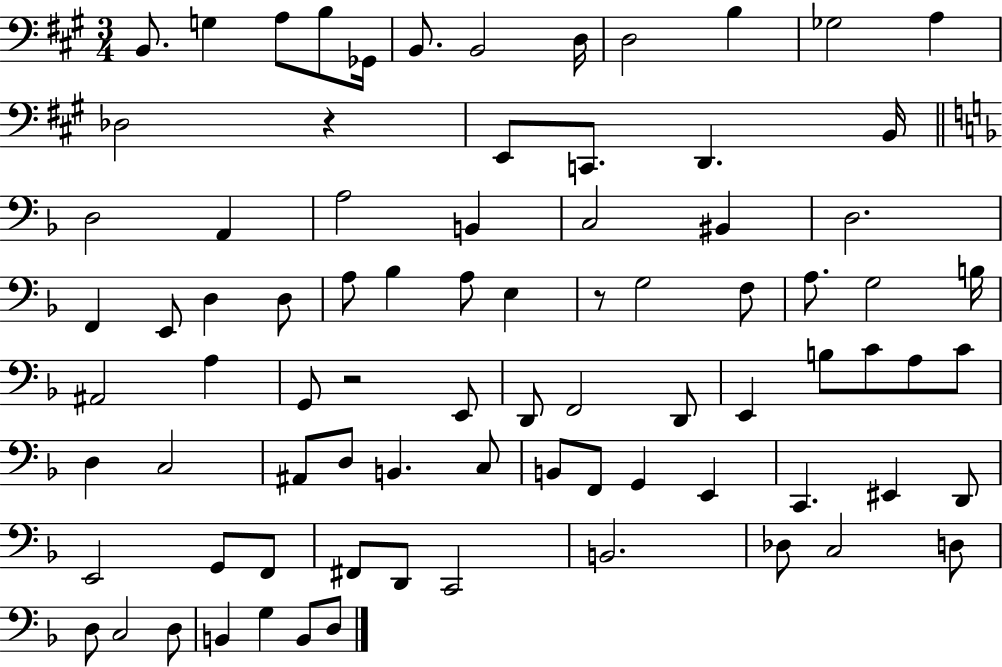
X:1
T:
M:3/4
L:1/8
K:A clef=bass
B,,3/2 =G,2 A, B, _G,,/2 | B,,3/2 B,,4 D,/2 | D,4 B,2 | _G,4 A,2 |
_D,4 z2 | E,, =C,,3/2 D,,3 B,,/2 ||
K:F clef=bass
D,4 A,,2 | A,4 =B,,2 | C,4 ^B,,2 | D,6 |
F,,2 E,, D,2 D, | A, B,2 A, E,2 | z G,4 F, | A,3/2 G,4 =B,/2 |
^A,,4 =A,2 | G,, z4 E,, | D,, F,,4 D,, | E,,2 =B, C A, C |
D,2 C,4 | ^A,, D, =B,,3 C, | =B,, F,, G,,2 E,,2 | C,,3 ^E,,2 D,, |
E,,4 G,, F,, | ^F,, D,, C,,4 | =B,,6 | _D, C,4 =D, |
D, C,4 D, | =B,,2 G,2 =B,, D, |]